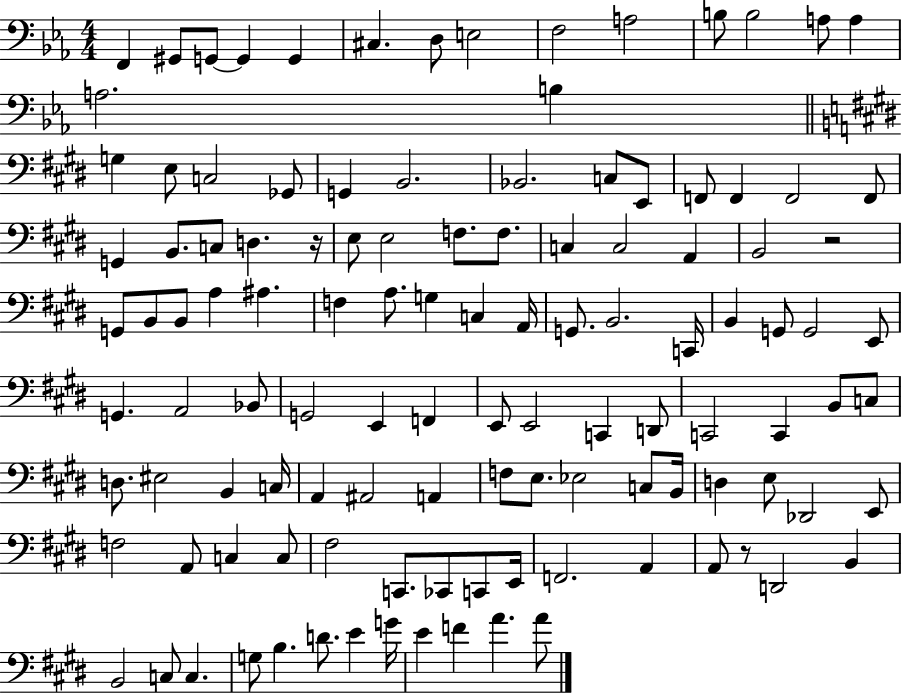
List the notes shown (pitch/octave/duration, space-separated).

F2/q G#2/e G2/e G2/q G2/q C#3/q. D3/e E3/h F3/h A3/h B3/e B3/h A3/e A3/q A3/h. B3/q G3/q E3/e C3/h Gb2/e G2/q B2/h. Bb2/h. C3/e E2/e F2/e F2/q F2/h F2/e G2/q B2/e. C3/e D3/q. R/s E3/e E3/h F3/e. F3/e. C3/q C3/h A2/q B2/h R/h G2/e B2/e B2/e A3/q A#3/q. F3/q A3/e. G3/q C3/q A2/s G2/e. B2/h. C2/s B2/q G2/e G2/h E2/e G2/q. A2/h Bb2/e G2/h E2/q F2/q E2/e E2/h C2/q D2/e C2/h C2/q B2/e C3/e D3/e. E#3/h B2/q C3/s A2/q A#2/h A2/q F3/e E3/e. Eb3/h C3/e B2/s D3/q E3/e Db2/h E2/e F3/h A2/e C3/q C3/e F#3/h C2/e. Cb2/e C2/e E2/s F2/h. A2/q A2/e R/e D2/h B2/q B2/h C3/e C3/q. G3/e B3/q. D4/e. E4/q G4/s E4/q F4/q A4/q. A4/e